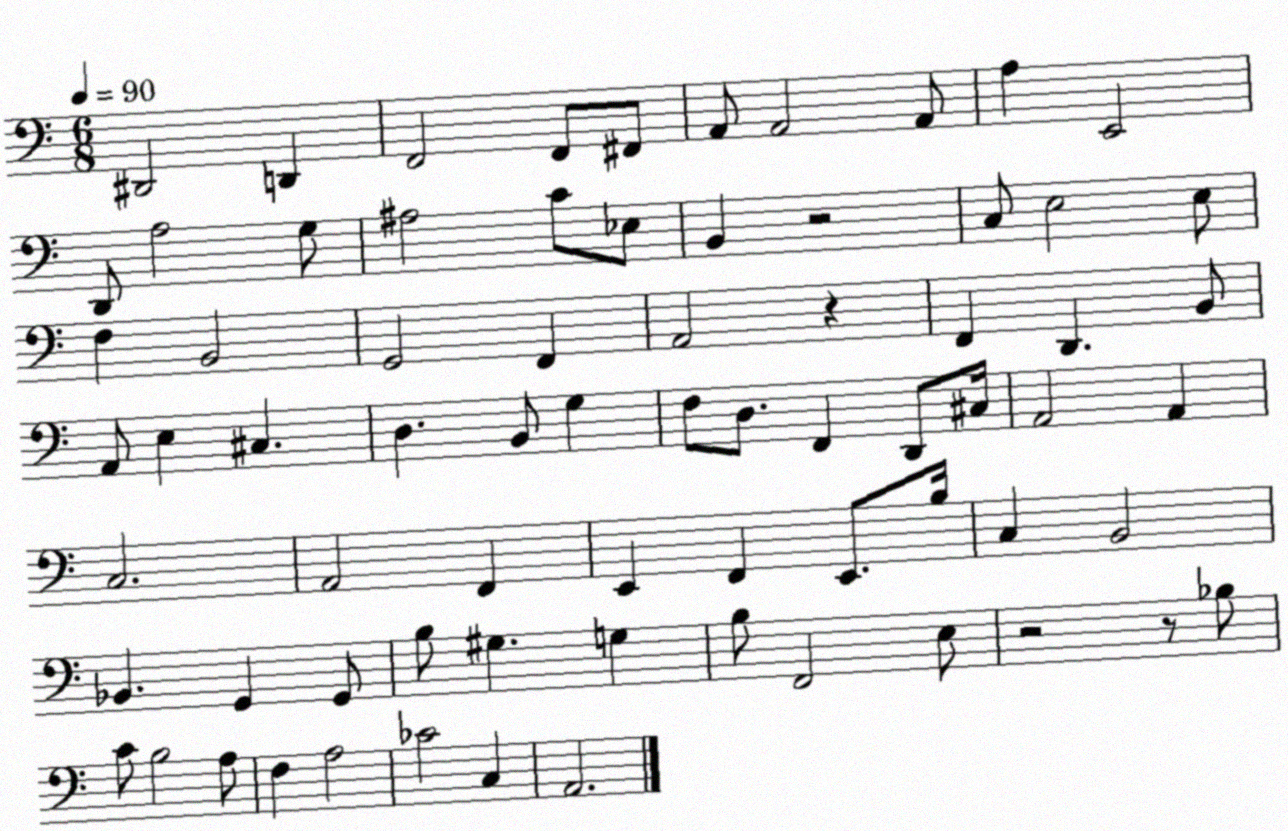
X:1
T:
M:6/8
L:1/8
Q:1/4=90
K:C clef=bass
^D,,4 =D,,2 | F,,4 F,, ^F,, | A,, A,,4 A,, | A,2 E,,4 |
D,, A,4 G, | ^A,4 C _E, | B,,2 z4 | C, E,4 E, |
F,2 B,,4 | G,,4 F,,2 | A,,4 z2 | F,,2 D,,3 B,, |
A,, E,2 ^C,3 | D,3 B,, G,2 | F, D,3/2 F,,2 D,, ^C,/2 | A,,4 A,,2 |
C,6 | A,,4 F,,2 | E,,2 F,,2 E,,3/2 B,/2 | C,2 B,,4 |
_B,,3 G,,2 G,, | B, ^G,3 =G,2 | B, F,,4 E, | z4 z _B, |
C B,4 A, | F,2 A,4 | _C4 =C,2 | A,,6 |]